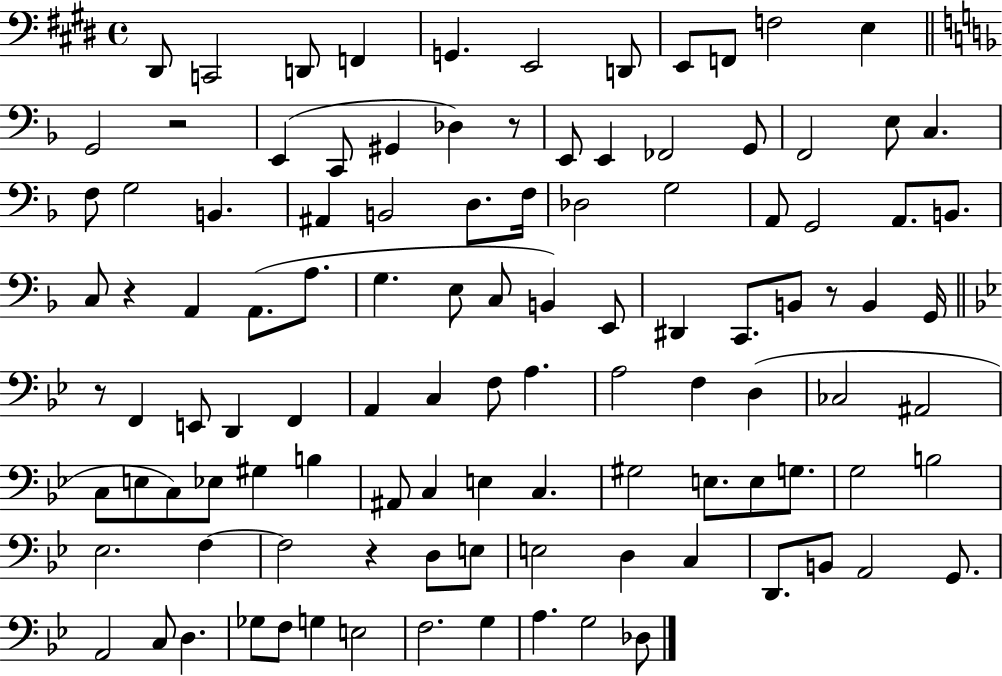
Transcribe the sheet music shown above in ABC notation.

X:1
T:
M:C
L:1/8
K:E clef=bass
D,, =C,,4 =D,, =F,,2 | =G,,3 E,,4 =D,, | E,, =F,, =F,4 E,2 ||
K:F clef=bass
G,,4 z4 | (E,,2 C,, ^G,,2 _D,2) z | E,, E,,2 _F,,4 G,, | F,,4 E, C,3 |
F, G,4 =B,,3 | ^A,,2 =B,,4 D,3/2 F,/2 | _D,4 G,4 | A,, G,,4 A,,3/2 =B,,3/2 |
C, z2 A,,2 (A,,3/2 A,3/2 | G,3 E, C, =B,,2) E,, | ^D,,2 C,,3/2 =B,, z =B,,2 G,,/2 ||
K:Bb clef=bass
z F,,2 =E,, D,,2 F,,2 | A,,2 C,2 F, A,3 | A,4 F,2 (D,2 | _C,4 ^A,,4 |
C, =E, C,) _E, ^G,2 =B,2 | ^A,, C,2 =E,2 C,3 | ^G,4 =E,3/2 =E, =G,3/2 | G,4 =B,4 |
E,6 F,2- | F,4 z2 D, =E, | =E,4 D,2 C,2 | D,,3/2 =B,, A,,4 G,,3/2 |
A,,4 C, D,3 | _G, F, =G,2 =E,4 | F,6 G,2 | A,3 G,4 _D, |]